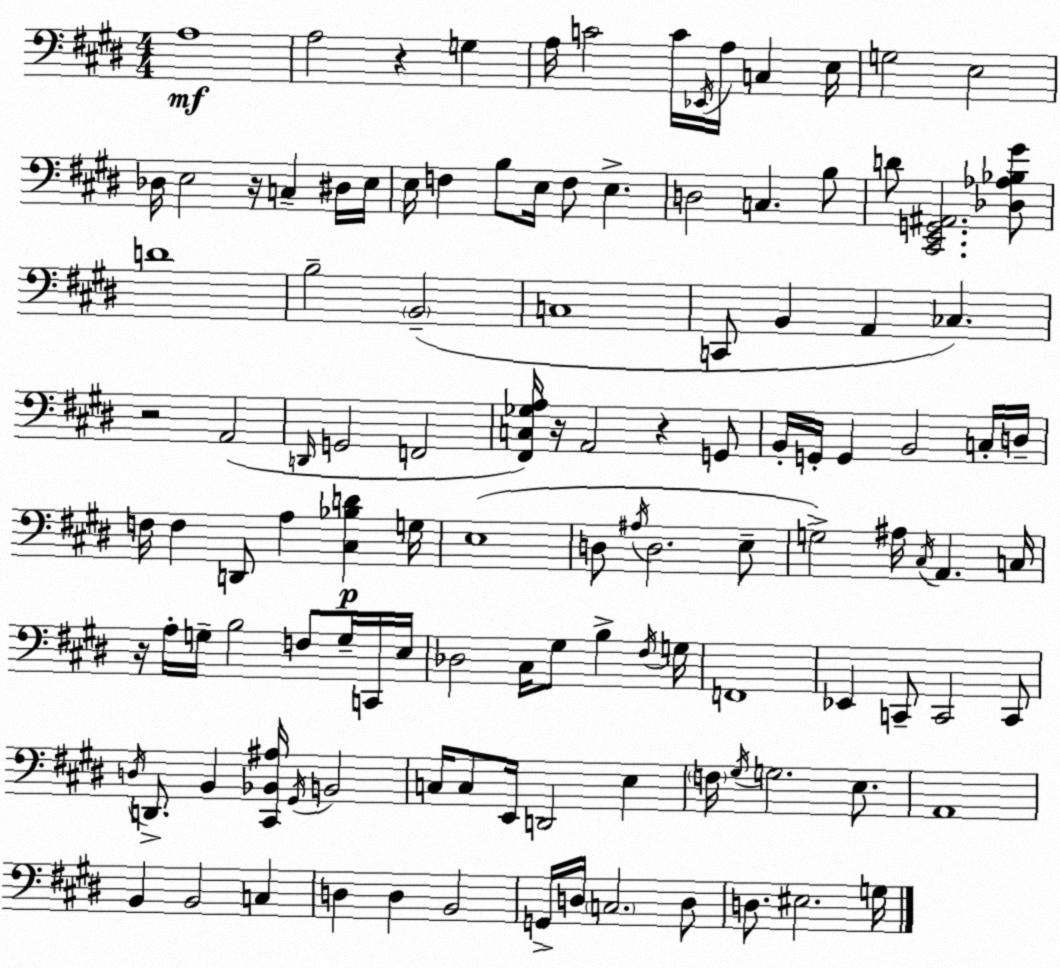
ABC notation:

X:1
T:
M:4/4
L:1/8
K:E clef=bass
!mf!A,8 | A,4 z2 =G,2 | A,/2 =C4 =C/2 {/_E,,/2} A,/2 =C,2 =E,/2 | =G,4 E,4 |
_D,/2 E,4 z/2 !tenuto!=C,2 ^D,/2 E,/2 | E,/2 =F,2 B, E,/2 =F, !accent!E,3 | =D,4 =C,3 B, | =D [C,,E,,=G,,^A,,]6 [_D,_A,_B,^G] |
=D8 | !tenuto!B,4 (!tenuto!B,,4 | =C,8 | =C,, B,,2 A,,2 _C,3) |
z4 (A,,4 | {=D,,/2} =G,,4 =F,,4 | [F,,=C,_G,A,]/2) z/2 A,,4 z2 =G,, | .B,,/2 .=G,,/2 =G,,2 B,,4 .=C,/2 !tenuto!=D,/2 |
=F,/2 =F,2 =D,, A,2 !p![C,_B,=D]2 =G,/2 | (E,8 | =D, {/^A,/2} =D,6 !tenuto!E, | !accent!=G,4) ^A,/2 {/C,/2} =A,,3 =C,/2 |
z/2 .A,/2 !tenuto!=G,/2 B,4 =F, !tenuto!=G,/2 =C,,/2 E,/2 | _D,4 C,/2 G, !accent!B,2 {/F,/2} =G,/2 | =F,,8 | _E,,2 !tenuto!=C,, =C,,4 =C,, |
{/=D,/2} !accent!=D,,3/2 B,,2 [C,,_B,,^A,]/2 {/G,,/2} =B,,4 | =C,/2 =C, E,,/2 =D,,4 E,2 | =F,/2 {/G,/2} =G,6 E,3/2 | A,,8 |
B,,2 B,,4 =C,2 | =D,2 =D,2 B,,4 | !accent!=G,,/2 =D,/2 =C,6 =D, | =D,3/2 ^E,6 =G,/2 |]